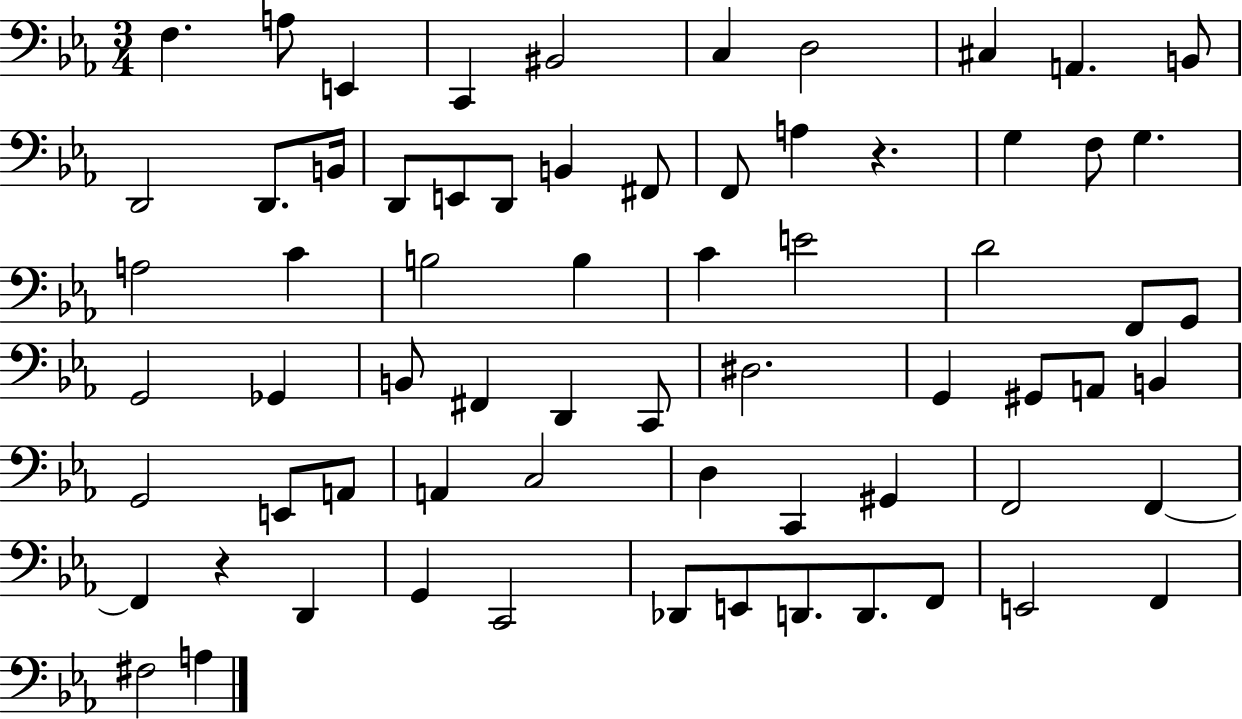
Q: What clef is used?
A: bass